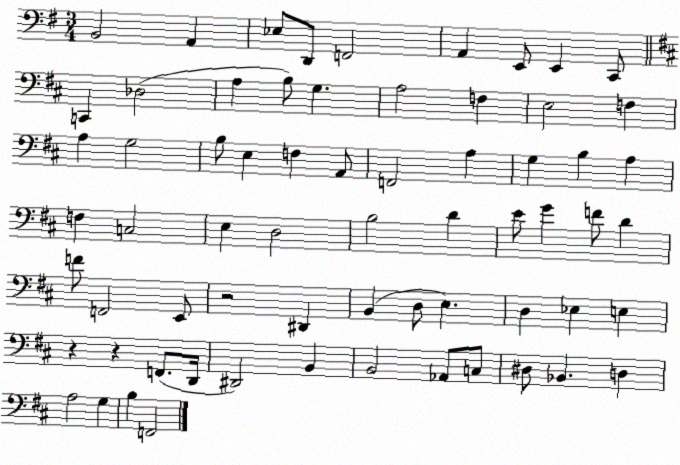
X:1
T:
M:3/4
L:1/8
K:G clef=bass
B,,4 A,,2 | _E, D,, =F,,4 | A,,2 E,, E,,2 C,, ||
K:D clef=bass
=C,,2 (_D,4 | A,2 B,) G,3 | A,4 =F,2 | E,4 =F,2 |
A,2 G,4 | B, E,2 =F,2 A,, | =F,,4 A,2 | G,2 B,2 A,2 |
=F,2 =C,4 | E,2 D,4 | B,4 D2 | E G2 =F D2 |
=F =F,,4 E,, | z4 ^D,,2 | (B,,2 D, E,3) | D,2 _E,2 =E,2 |
z2 z2 (=F,,3/2 D,,/2 | ^D,,4) B,,2 | B,,4 _A,, =C, | ^D, _B,,3 =D,2 |
A,4 G,2 | B,2 =F,,4 |]